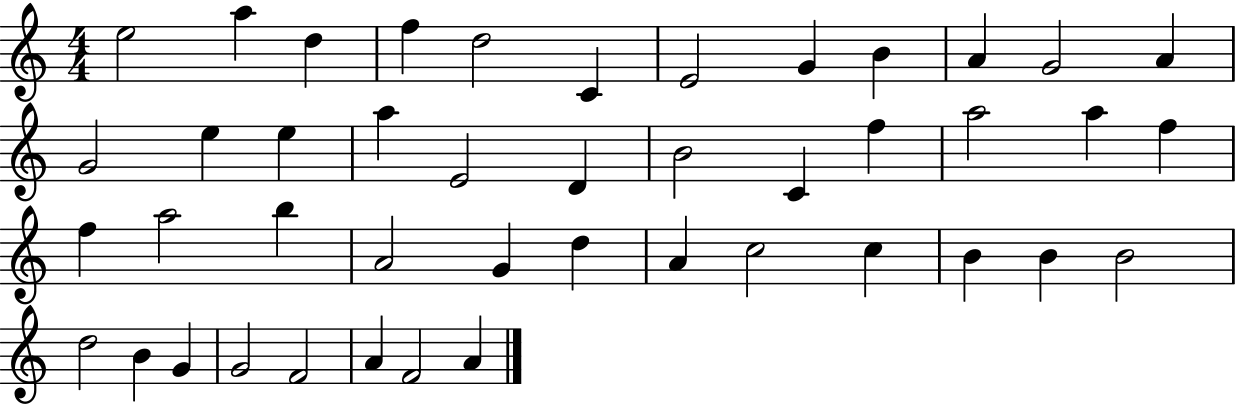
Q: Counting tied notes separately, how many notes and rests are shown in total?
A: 44